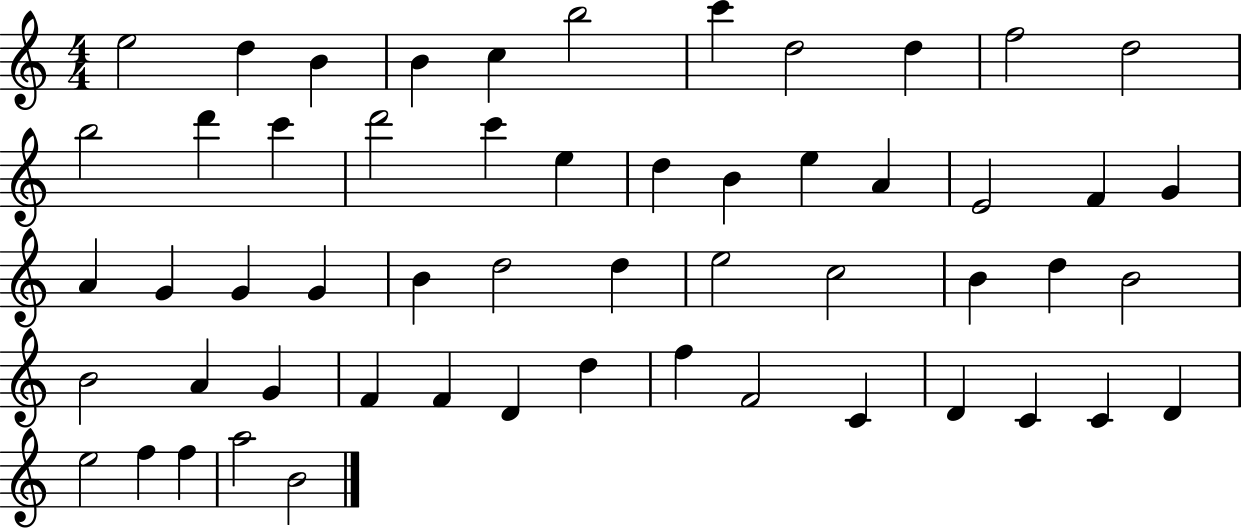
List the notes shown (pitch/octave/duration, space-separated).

E5/h D5/q B4/q B4/q C5/q B5/h C6/q D5/h D5/q F5/h D5/h B5/h D6/q C6/q D6/h C6/q E5/q D5/q B4/q E5/q A4/q E4/h F4/q G4/q A4/q G4/q G4/q G4/q B4/q D5/h D5/q E5/h C5/h B4/q D5/q B4/h B4/h A4/q G4/q F4/q F4/q D4/q D5/q F5/q F4/h C4/q D4/q C4/q C4/q D4/q E5/h F5/q F5/q A5/h B4/h